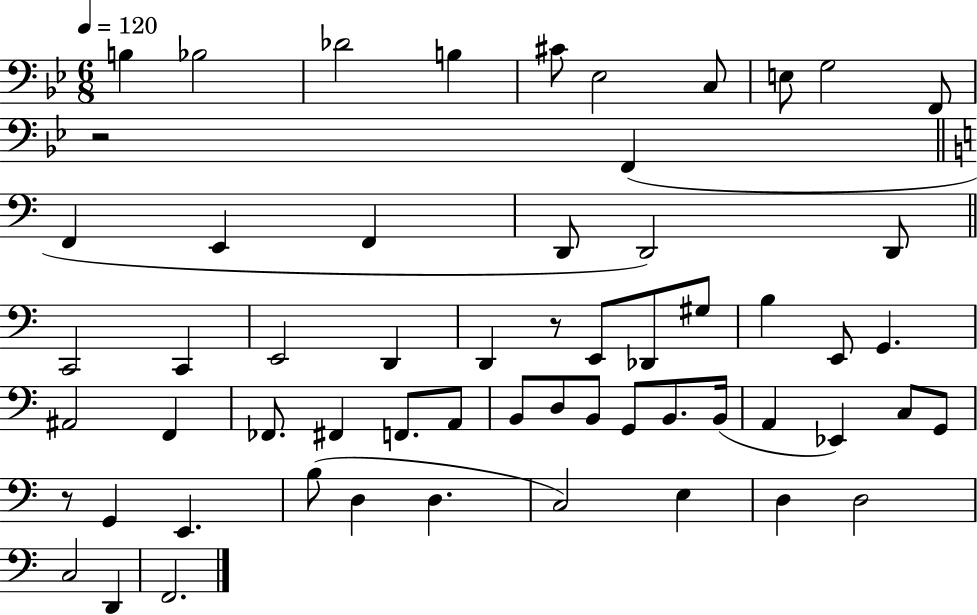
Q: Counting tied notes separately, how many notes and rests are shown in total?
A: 59